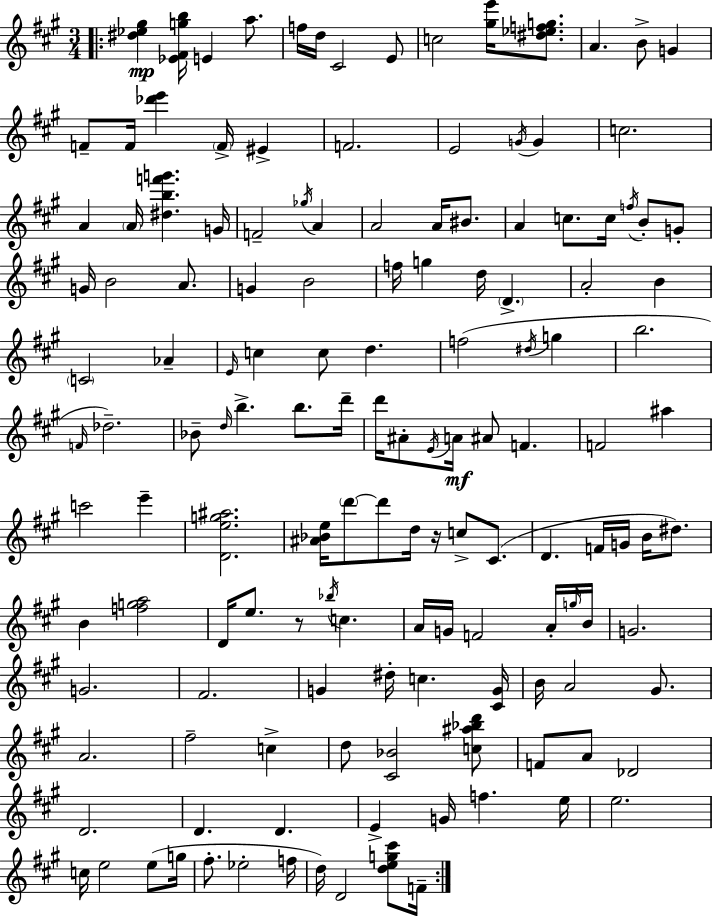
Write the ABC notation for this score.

X:1
T:
M:3/4
L:1/8
K:A
|: !mp![^d_eg]2 [_EF=gb]/2 =E2 a3/2 | =f/2 d/2 C4 E | =c4 [ge']/2 [^d_e=f=g]3/2 | A3 !accent!B =G2 |
!tenuto!=F =F/2 [_d'e']2 !accent!=F/2 !accent!^E2 | =F6 | E4 {/=G/2} =G2 | =c6 |
A2 A/2 [^db=f'=g']3 =G/2 | !tenuto!=F4 {/_g/2} A2 | A4 A/2 ^B3/2 | A2 =c3/2 =c/2 {/=f/2} .B .=G |
=G/2 B4 A3/2 | =G2 B4 | =f/2 =g2 d/2 !accent!D3 | .A4 B2 |
=C4 !tenuto!_A2 | {E/2} =c2 =c d3 | (=f4 {/^d/2} =g2 | b6 |
{=F/2} !tenuto!_d6) | !tenuto!_B {d/2} !accent!=b3 =b3/2 !tenuto!d'/2 | d'/2 .^A {/E/2} !mf!=A/2 ^A =F3 | =F4 ^a2 |
=c'4 !tenuto!e'2 | [De=g^a]6 | [^A_Be]/2 d'- d' d/2 z/2 !accent!=c (^C3/2 | D3 =F/2 =G/2 B/2 ^d3/2) |
B2 [=f=ga]4 | D/2 e3/2 z {/_b/2} =c3 | A/2 =G/2 =F4 .A/2 {=g/2} B/2 | =G6 |
=G6 | F6 | =G2 .^d/2 =c3 [^C=G]/2 | B/2 A4 G3/2 |
A6 | !tenuto!f4 !accent!=c2 | d [C_B]4 [=c^a_bd'] | =F A _D4 |
D6 | D3 D3 | !accent!E2 =G/2 =f3 e/2 | e6 |
=c/2 e4 (e =g/2 | .f3/2 ._e4 =f/2 | d/2) D4 [de=gc'] !tenuto!=F/2 :|